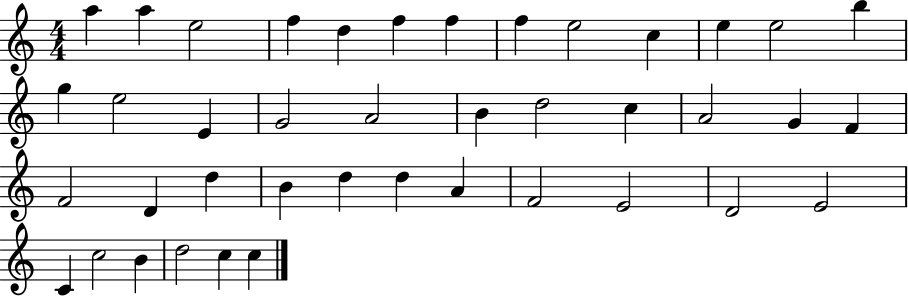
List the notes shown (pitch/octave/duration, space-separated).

A5/q A5/q E5/h F5/q D5/q F5/q F5/q F5/q E5/h C5/q E5/q E5/h B5/q G5/q E5/h E4/q G4/h A4/h B4/q D5/h C5/q A4/h G4/q F4/q F4/h D4/q D5/q B4/q D5/q D5/q A4/q F4/h E4/h D4/h E4/h C4/q C5/h B4/q D5/h C5/q C5/q